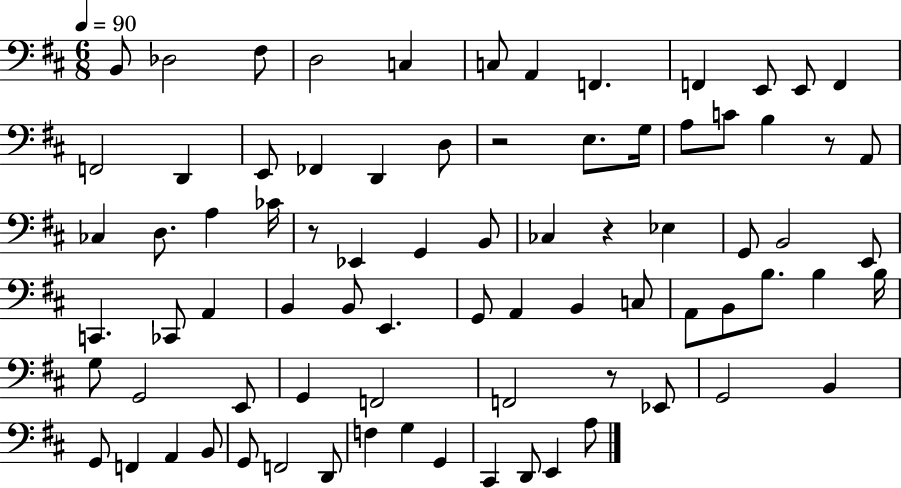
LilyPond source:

{
  \clef bass
  \numericTimeSignature
  \time 6/8
  \key d \major
  \tempo 4 = 90
  b,8 des2 fis8 | d2 c4 | c8 a,4 f,4. | f,4 e,8 e,8 f,4 | \break f,2 d,4 | e,8 fes,4 d,4 d8 | r2 e8. g16 | a8 c'8 b4 r8 a,8 | \break ces4 d8. a4 ces'16 | r8 ees,4 g,4 b,8 | ces4 r4 ees4 | g,8 b,2 e,8 | \break c,4. ces,8 a,4 | b,4 b,8 e,4. | g,8 a,4 b,4 c8 | a,8 b,8 b8. b4 b16 | \break g8 g,2 e,8 | g,4 f,2 | f,2 r8 ees,8 | g,2 b,4 | \break g,8 f,4 a,4 b,8 | g,8 f,2 d,8 | f4 g4 g,4 | cis,4 d,8 e,4 a8 | \break \bar "|."
}